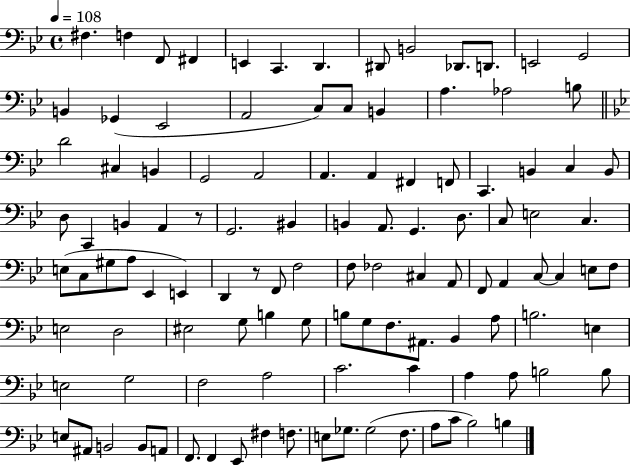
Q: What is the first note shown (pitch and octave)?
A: F#3